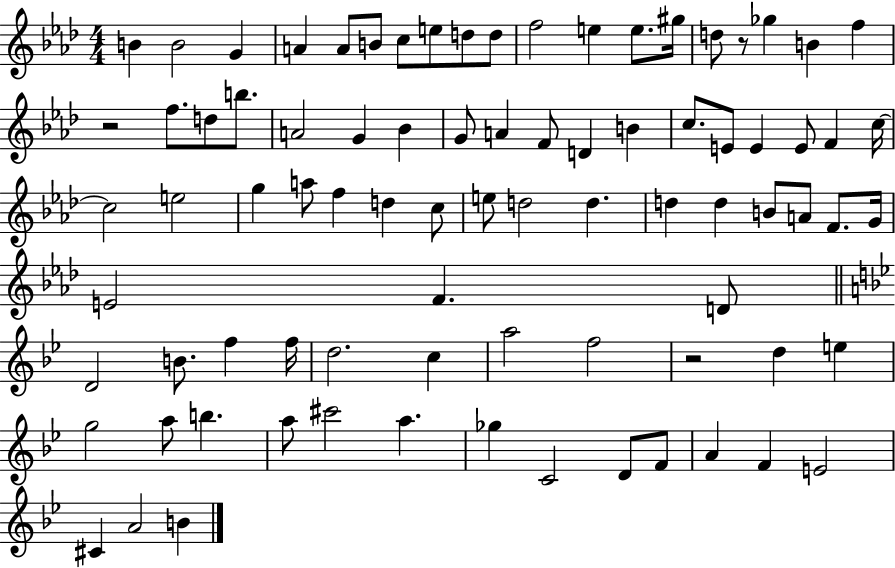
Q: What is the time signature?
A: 4/4